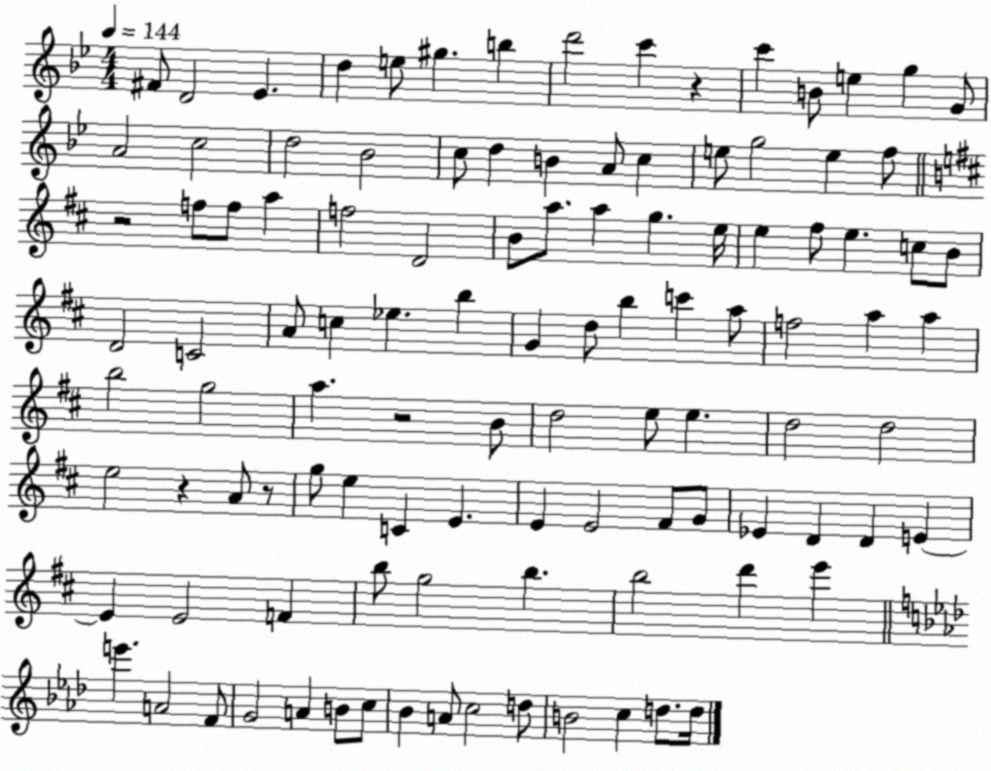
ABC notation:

X:1
T:
M:4/4
L:1/8
Q:1/4=144
K:Bb
^F D4 E3 | d2 =e ^g3 =b2 | d'4 c'2 z2 | c'2 =B =e2 g2 G |
A4 c4 | d4 B4 | c d2 =B2 A c2 | =e g4 =e2 f ||
K:D
z4 =f =f a2 | =f4 D4 | B a3/2 a2 g3 e/2 | e2 f e3 =c B |
D4 =C4 | A =c2 _e3 b2 | G2 d b2 =c'2 a | =f4 a2 a2 |
b4 g4 | a3 z4 B | d4 e e3 | d4 d4 |
e4 z2 A z | g e2 =C2 E3 | E2 E4 F G | _E2 D2 D2 =E2- |
E2 E4 =F2 | b g4 b3 | b4 d'2 e'2 ||
K:Ab
=e'3 =A4 F | G4 =A2 =B c | B2 =A c4 =d | =B4 c2 =d3/2 =d/2 |]